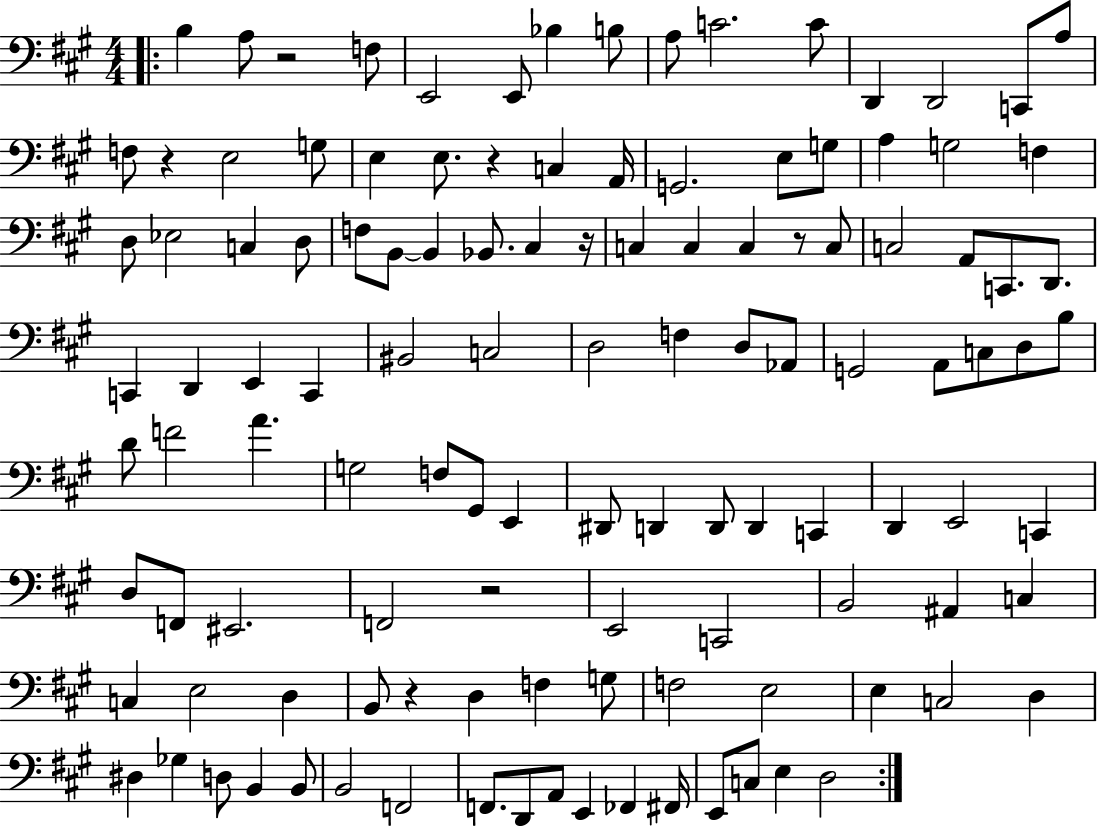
{
  \clef bass
  \numericTimeSignature
  \time 4/4
  \key a \major
  \repeat volta 2 { \bar ".|:" b4 a8 r2 f8 | e,2 e,8 bes4 b8 | a8 c'2. c'8 | d,4 d,2 c,8 a8 | \break f8 r4 e2 g8 | e4 e8. r4 c4 a,16 | g,2. e8 g8 | a4 g2 f4 | \break d8 ees2 c4 d8 | f8 b,8~ b,4 bes,8. cis4 r16 | c4 c4 c4 r8 c8 | c2 a,8 c,8. d,8. | \break c,4 d,4 e,4 c,4 | bis,2 c2 | d2 f4 d8 aes,8 | g,2 a,8 c8 d8 b8 | \break d'8 f'2 a'4. | g2 f8 gis,8 e,4 | dis,8 d,4 d,8 d,4 c,4 | d,4 e,2 c,4 | \break d8 f,8 eis,2. | f,2 r2 | e,2 c,2 | b,2 ais,4 c4 | \break c4 e2 d4 | b,8 r4 d4 f4 g8 | f2 e2 | e4 c2 d4 | \break dis4 ges4 d8 b,4 b,8 | b,2 f,2 | f,8. d,8 a,8 e,4 fes,4 fis,16 | e,8 c8 e4 d2 | \break }
}